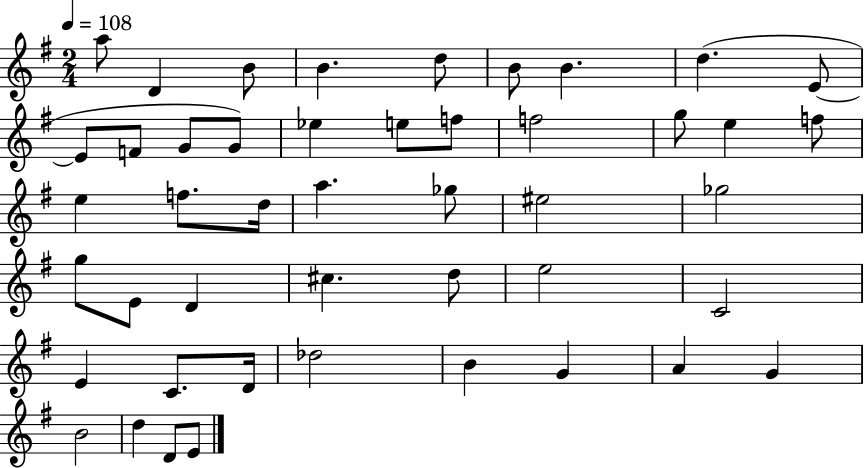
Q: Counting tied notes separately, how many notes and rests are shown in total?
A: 46